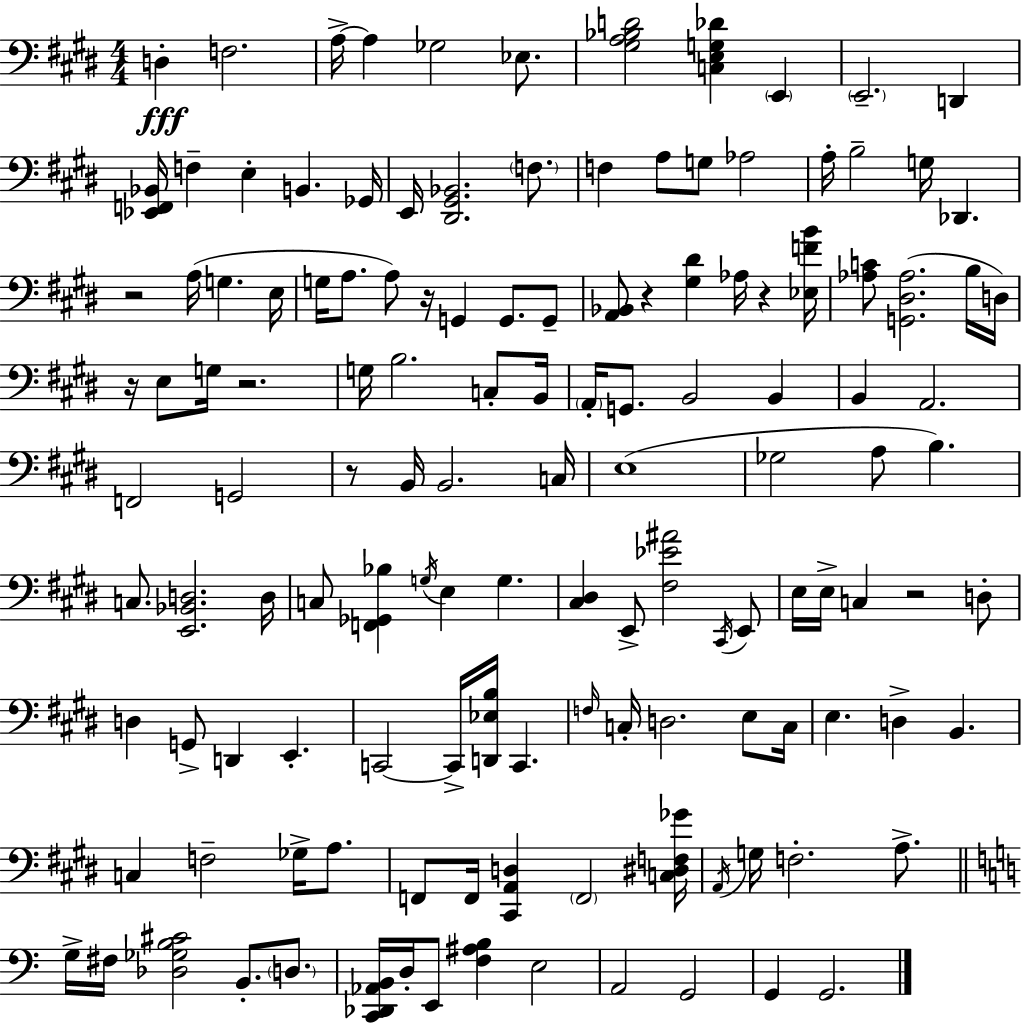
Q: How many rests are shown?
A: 8